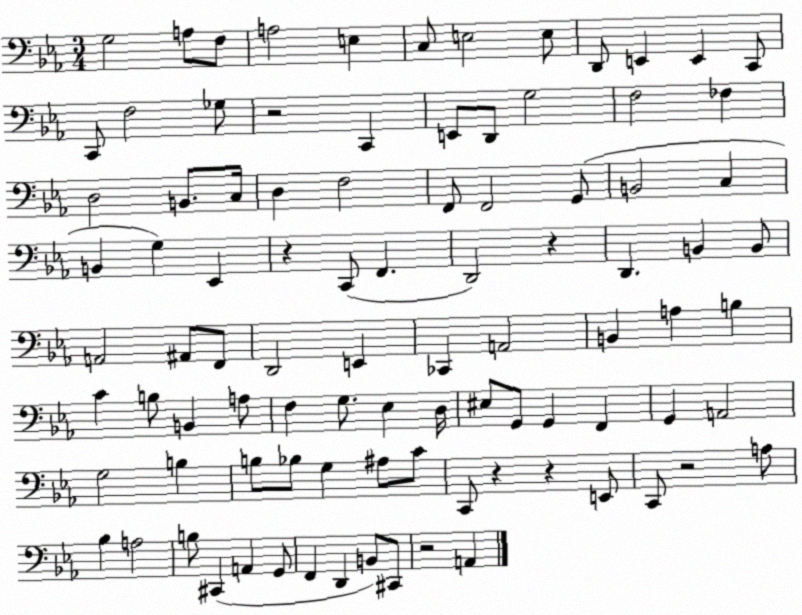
X:1
T:
M:3/4
L:1/8
K:Eb clef=bass
G,4 =A, F, | =A,4 =E,2 | C, =E,4 =E, | D,, =E,,2 =E,,2 C,, |
C,, F,4 _G, | z4 C,,2 | =E,, D,, G,4 | F,4 _F,2 |
D,4 =B,,3/2 C,/2 | D,2 F,4 | F,, F,,4 (G,, | =B,,4 C,2 |
=B,,2 G,2) E,,2 | z2 (C,, F,,3 | D,,4) z2 | D,,3 =B,,2 =B,, |
=A,,4 ^A,, F,, | D,,4 =E,,2 | _C,,2 =A,,4 | =B,,2 =A,2 =B,2 |
C2 =B, =B,,2 =A, | F,2 G,3/2 E,2 D,/2 | ^E, G,, G,,2 F,,2 | G,,2 =A,,4 |
G,4 =B,2 | =B, _B, G,2 ^A, C | C,, z2 z2 =E,, | C,, z4 =A, |
B,2 =A,4 | =B, (^C,,2 =A,,2 G,, | F,,2 D,,2 =B,,) ^C,, | z4 =A,,2 |]